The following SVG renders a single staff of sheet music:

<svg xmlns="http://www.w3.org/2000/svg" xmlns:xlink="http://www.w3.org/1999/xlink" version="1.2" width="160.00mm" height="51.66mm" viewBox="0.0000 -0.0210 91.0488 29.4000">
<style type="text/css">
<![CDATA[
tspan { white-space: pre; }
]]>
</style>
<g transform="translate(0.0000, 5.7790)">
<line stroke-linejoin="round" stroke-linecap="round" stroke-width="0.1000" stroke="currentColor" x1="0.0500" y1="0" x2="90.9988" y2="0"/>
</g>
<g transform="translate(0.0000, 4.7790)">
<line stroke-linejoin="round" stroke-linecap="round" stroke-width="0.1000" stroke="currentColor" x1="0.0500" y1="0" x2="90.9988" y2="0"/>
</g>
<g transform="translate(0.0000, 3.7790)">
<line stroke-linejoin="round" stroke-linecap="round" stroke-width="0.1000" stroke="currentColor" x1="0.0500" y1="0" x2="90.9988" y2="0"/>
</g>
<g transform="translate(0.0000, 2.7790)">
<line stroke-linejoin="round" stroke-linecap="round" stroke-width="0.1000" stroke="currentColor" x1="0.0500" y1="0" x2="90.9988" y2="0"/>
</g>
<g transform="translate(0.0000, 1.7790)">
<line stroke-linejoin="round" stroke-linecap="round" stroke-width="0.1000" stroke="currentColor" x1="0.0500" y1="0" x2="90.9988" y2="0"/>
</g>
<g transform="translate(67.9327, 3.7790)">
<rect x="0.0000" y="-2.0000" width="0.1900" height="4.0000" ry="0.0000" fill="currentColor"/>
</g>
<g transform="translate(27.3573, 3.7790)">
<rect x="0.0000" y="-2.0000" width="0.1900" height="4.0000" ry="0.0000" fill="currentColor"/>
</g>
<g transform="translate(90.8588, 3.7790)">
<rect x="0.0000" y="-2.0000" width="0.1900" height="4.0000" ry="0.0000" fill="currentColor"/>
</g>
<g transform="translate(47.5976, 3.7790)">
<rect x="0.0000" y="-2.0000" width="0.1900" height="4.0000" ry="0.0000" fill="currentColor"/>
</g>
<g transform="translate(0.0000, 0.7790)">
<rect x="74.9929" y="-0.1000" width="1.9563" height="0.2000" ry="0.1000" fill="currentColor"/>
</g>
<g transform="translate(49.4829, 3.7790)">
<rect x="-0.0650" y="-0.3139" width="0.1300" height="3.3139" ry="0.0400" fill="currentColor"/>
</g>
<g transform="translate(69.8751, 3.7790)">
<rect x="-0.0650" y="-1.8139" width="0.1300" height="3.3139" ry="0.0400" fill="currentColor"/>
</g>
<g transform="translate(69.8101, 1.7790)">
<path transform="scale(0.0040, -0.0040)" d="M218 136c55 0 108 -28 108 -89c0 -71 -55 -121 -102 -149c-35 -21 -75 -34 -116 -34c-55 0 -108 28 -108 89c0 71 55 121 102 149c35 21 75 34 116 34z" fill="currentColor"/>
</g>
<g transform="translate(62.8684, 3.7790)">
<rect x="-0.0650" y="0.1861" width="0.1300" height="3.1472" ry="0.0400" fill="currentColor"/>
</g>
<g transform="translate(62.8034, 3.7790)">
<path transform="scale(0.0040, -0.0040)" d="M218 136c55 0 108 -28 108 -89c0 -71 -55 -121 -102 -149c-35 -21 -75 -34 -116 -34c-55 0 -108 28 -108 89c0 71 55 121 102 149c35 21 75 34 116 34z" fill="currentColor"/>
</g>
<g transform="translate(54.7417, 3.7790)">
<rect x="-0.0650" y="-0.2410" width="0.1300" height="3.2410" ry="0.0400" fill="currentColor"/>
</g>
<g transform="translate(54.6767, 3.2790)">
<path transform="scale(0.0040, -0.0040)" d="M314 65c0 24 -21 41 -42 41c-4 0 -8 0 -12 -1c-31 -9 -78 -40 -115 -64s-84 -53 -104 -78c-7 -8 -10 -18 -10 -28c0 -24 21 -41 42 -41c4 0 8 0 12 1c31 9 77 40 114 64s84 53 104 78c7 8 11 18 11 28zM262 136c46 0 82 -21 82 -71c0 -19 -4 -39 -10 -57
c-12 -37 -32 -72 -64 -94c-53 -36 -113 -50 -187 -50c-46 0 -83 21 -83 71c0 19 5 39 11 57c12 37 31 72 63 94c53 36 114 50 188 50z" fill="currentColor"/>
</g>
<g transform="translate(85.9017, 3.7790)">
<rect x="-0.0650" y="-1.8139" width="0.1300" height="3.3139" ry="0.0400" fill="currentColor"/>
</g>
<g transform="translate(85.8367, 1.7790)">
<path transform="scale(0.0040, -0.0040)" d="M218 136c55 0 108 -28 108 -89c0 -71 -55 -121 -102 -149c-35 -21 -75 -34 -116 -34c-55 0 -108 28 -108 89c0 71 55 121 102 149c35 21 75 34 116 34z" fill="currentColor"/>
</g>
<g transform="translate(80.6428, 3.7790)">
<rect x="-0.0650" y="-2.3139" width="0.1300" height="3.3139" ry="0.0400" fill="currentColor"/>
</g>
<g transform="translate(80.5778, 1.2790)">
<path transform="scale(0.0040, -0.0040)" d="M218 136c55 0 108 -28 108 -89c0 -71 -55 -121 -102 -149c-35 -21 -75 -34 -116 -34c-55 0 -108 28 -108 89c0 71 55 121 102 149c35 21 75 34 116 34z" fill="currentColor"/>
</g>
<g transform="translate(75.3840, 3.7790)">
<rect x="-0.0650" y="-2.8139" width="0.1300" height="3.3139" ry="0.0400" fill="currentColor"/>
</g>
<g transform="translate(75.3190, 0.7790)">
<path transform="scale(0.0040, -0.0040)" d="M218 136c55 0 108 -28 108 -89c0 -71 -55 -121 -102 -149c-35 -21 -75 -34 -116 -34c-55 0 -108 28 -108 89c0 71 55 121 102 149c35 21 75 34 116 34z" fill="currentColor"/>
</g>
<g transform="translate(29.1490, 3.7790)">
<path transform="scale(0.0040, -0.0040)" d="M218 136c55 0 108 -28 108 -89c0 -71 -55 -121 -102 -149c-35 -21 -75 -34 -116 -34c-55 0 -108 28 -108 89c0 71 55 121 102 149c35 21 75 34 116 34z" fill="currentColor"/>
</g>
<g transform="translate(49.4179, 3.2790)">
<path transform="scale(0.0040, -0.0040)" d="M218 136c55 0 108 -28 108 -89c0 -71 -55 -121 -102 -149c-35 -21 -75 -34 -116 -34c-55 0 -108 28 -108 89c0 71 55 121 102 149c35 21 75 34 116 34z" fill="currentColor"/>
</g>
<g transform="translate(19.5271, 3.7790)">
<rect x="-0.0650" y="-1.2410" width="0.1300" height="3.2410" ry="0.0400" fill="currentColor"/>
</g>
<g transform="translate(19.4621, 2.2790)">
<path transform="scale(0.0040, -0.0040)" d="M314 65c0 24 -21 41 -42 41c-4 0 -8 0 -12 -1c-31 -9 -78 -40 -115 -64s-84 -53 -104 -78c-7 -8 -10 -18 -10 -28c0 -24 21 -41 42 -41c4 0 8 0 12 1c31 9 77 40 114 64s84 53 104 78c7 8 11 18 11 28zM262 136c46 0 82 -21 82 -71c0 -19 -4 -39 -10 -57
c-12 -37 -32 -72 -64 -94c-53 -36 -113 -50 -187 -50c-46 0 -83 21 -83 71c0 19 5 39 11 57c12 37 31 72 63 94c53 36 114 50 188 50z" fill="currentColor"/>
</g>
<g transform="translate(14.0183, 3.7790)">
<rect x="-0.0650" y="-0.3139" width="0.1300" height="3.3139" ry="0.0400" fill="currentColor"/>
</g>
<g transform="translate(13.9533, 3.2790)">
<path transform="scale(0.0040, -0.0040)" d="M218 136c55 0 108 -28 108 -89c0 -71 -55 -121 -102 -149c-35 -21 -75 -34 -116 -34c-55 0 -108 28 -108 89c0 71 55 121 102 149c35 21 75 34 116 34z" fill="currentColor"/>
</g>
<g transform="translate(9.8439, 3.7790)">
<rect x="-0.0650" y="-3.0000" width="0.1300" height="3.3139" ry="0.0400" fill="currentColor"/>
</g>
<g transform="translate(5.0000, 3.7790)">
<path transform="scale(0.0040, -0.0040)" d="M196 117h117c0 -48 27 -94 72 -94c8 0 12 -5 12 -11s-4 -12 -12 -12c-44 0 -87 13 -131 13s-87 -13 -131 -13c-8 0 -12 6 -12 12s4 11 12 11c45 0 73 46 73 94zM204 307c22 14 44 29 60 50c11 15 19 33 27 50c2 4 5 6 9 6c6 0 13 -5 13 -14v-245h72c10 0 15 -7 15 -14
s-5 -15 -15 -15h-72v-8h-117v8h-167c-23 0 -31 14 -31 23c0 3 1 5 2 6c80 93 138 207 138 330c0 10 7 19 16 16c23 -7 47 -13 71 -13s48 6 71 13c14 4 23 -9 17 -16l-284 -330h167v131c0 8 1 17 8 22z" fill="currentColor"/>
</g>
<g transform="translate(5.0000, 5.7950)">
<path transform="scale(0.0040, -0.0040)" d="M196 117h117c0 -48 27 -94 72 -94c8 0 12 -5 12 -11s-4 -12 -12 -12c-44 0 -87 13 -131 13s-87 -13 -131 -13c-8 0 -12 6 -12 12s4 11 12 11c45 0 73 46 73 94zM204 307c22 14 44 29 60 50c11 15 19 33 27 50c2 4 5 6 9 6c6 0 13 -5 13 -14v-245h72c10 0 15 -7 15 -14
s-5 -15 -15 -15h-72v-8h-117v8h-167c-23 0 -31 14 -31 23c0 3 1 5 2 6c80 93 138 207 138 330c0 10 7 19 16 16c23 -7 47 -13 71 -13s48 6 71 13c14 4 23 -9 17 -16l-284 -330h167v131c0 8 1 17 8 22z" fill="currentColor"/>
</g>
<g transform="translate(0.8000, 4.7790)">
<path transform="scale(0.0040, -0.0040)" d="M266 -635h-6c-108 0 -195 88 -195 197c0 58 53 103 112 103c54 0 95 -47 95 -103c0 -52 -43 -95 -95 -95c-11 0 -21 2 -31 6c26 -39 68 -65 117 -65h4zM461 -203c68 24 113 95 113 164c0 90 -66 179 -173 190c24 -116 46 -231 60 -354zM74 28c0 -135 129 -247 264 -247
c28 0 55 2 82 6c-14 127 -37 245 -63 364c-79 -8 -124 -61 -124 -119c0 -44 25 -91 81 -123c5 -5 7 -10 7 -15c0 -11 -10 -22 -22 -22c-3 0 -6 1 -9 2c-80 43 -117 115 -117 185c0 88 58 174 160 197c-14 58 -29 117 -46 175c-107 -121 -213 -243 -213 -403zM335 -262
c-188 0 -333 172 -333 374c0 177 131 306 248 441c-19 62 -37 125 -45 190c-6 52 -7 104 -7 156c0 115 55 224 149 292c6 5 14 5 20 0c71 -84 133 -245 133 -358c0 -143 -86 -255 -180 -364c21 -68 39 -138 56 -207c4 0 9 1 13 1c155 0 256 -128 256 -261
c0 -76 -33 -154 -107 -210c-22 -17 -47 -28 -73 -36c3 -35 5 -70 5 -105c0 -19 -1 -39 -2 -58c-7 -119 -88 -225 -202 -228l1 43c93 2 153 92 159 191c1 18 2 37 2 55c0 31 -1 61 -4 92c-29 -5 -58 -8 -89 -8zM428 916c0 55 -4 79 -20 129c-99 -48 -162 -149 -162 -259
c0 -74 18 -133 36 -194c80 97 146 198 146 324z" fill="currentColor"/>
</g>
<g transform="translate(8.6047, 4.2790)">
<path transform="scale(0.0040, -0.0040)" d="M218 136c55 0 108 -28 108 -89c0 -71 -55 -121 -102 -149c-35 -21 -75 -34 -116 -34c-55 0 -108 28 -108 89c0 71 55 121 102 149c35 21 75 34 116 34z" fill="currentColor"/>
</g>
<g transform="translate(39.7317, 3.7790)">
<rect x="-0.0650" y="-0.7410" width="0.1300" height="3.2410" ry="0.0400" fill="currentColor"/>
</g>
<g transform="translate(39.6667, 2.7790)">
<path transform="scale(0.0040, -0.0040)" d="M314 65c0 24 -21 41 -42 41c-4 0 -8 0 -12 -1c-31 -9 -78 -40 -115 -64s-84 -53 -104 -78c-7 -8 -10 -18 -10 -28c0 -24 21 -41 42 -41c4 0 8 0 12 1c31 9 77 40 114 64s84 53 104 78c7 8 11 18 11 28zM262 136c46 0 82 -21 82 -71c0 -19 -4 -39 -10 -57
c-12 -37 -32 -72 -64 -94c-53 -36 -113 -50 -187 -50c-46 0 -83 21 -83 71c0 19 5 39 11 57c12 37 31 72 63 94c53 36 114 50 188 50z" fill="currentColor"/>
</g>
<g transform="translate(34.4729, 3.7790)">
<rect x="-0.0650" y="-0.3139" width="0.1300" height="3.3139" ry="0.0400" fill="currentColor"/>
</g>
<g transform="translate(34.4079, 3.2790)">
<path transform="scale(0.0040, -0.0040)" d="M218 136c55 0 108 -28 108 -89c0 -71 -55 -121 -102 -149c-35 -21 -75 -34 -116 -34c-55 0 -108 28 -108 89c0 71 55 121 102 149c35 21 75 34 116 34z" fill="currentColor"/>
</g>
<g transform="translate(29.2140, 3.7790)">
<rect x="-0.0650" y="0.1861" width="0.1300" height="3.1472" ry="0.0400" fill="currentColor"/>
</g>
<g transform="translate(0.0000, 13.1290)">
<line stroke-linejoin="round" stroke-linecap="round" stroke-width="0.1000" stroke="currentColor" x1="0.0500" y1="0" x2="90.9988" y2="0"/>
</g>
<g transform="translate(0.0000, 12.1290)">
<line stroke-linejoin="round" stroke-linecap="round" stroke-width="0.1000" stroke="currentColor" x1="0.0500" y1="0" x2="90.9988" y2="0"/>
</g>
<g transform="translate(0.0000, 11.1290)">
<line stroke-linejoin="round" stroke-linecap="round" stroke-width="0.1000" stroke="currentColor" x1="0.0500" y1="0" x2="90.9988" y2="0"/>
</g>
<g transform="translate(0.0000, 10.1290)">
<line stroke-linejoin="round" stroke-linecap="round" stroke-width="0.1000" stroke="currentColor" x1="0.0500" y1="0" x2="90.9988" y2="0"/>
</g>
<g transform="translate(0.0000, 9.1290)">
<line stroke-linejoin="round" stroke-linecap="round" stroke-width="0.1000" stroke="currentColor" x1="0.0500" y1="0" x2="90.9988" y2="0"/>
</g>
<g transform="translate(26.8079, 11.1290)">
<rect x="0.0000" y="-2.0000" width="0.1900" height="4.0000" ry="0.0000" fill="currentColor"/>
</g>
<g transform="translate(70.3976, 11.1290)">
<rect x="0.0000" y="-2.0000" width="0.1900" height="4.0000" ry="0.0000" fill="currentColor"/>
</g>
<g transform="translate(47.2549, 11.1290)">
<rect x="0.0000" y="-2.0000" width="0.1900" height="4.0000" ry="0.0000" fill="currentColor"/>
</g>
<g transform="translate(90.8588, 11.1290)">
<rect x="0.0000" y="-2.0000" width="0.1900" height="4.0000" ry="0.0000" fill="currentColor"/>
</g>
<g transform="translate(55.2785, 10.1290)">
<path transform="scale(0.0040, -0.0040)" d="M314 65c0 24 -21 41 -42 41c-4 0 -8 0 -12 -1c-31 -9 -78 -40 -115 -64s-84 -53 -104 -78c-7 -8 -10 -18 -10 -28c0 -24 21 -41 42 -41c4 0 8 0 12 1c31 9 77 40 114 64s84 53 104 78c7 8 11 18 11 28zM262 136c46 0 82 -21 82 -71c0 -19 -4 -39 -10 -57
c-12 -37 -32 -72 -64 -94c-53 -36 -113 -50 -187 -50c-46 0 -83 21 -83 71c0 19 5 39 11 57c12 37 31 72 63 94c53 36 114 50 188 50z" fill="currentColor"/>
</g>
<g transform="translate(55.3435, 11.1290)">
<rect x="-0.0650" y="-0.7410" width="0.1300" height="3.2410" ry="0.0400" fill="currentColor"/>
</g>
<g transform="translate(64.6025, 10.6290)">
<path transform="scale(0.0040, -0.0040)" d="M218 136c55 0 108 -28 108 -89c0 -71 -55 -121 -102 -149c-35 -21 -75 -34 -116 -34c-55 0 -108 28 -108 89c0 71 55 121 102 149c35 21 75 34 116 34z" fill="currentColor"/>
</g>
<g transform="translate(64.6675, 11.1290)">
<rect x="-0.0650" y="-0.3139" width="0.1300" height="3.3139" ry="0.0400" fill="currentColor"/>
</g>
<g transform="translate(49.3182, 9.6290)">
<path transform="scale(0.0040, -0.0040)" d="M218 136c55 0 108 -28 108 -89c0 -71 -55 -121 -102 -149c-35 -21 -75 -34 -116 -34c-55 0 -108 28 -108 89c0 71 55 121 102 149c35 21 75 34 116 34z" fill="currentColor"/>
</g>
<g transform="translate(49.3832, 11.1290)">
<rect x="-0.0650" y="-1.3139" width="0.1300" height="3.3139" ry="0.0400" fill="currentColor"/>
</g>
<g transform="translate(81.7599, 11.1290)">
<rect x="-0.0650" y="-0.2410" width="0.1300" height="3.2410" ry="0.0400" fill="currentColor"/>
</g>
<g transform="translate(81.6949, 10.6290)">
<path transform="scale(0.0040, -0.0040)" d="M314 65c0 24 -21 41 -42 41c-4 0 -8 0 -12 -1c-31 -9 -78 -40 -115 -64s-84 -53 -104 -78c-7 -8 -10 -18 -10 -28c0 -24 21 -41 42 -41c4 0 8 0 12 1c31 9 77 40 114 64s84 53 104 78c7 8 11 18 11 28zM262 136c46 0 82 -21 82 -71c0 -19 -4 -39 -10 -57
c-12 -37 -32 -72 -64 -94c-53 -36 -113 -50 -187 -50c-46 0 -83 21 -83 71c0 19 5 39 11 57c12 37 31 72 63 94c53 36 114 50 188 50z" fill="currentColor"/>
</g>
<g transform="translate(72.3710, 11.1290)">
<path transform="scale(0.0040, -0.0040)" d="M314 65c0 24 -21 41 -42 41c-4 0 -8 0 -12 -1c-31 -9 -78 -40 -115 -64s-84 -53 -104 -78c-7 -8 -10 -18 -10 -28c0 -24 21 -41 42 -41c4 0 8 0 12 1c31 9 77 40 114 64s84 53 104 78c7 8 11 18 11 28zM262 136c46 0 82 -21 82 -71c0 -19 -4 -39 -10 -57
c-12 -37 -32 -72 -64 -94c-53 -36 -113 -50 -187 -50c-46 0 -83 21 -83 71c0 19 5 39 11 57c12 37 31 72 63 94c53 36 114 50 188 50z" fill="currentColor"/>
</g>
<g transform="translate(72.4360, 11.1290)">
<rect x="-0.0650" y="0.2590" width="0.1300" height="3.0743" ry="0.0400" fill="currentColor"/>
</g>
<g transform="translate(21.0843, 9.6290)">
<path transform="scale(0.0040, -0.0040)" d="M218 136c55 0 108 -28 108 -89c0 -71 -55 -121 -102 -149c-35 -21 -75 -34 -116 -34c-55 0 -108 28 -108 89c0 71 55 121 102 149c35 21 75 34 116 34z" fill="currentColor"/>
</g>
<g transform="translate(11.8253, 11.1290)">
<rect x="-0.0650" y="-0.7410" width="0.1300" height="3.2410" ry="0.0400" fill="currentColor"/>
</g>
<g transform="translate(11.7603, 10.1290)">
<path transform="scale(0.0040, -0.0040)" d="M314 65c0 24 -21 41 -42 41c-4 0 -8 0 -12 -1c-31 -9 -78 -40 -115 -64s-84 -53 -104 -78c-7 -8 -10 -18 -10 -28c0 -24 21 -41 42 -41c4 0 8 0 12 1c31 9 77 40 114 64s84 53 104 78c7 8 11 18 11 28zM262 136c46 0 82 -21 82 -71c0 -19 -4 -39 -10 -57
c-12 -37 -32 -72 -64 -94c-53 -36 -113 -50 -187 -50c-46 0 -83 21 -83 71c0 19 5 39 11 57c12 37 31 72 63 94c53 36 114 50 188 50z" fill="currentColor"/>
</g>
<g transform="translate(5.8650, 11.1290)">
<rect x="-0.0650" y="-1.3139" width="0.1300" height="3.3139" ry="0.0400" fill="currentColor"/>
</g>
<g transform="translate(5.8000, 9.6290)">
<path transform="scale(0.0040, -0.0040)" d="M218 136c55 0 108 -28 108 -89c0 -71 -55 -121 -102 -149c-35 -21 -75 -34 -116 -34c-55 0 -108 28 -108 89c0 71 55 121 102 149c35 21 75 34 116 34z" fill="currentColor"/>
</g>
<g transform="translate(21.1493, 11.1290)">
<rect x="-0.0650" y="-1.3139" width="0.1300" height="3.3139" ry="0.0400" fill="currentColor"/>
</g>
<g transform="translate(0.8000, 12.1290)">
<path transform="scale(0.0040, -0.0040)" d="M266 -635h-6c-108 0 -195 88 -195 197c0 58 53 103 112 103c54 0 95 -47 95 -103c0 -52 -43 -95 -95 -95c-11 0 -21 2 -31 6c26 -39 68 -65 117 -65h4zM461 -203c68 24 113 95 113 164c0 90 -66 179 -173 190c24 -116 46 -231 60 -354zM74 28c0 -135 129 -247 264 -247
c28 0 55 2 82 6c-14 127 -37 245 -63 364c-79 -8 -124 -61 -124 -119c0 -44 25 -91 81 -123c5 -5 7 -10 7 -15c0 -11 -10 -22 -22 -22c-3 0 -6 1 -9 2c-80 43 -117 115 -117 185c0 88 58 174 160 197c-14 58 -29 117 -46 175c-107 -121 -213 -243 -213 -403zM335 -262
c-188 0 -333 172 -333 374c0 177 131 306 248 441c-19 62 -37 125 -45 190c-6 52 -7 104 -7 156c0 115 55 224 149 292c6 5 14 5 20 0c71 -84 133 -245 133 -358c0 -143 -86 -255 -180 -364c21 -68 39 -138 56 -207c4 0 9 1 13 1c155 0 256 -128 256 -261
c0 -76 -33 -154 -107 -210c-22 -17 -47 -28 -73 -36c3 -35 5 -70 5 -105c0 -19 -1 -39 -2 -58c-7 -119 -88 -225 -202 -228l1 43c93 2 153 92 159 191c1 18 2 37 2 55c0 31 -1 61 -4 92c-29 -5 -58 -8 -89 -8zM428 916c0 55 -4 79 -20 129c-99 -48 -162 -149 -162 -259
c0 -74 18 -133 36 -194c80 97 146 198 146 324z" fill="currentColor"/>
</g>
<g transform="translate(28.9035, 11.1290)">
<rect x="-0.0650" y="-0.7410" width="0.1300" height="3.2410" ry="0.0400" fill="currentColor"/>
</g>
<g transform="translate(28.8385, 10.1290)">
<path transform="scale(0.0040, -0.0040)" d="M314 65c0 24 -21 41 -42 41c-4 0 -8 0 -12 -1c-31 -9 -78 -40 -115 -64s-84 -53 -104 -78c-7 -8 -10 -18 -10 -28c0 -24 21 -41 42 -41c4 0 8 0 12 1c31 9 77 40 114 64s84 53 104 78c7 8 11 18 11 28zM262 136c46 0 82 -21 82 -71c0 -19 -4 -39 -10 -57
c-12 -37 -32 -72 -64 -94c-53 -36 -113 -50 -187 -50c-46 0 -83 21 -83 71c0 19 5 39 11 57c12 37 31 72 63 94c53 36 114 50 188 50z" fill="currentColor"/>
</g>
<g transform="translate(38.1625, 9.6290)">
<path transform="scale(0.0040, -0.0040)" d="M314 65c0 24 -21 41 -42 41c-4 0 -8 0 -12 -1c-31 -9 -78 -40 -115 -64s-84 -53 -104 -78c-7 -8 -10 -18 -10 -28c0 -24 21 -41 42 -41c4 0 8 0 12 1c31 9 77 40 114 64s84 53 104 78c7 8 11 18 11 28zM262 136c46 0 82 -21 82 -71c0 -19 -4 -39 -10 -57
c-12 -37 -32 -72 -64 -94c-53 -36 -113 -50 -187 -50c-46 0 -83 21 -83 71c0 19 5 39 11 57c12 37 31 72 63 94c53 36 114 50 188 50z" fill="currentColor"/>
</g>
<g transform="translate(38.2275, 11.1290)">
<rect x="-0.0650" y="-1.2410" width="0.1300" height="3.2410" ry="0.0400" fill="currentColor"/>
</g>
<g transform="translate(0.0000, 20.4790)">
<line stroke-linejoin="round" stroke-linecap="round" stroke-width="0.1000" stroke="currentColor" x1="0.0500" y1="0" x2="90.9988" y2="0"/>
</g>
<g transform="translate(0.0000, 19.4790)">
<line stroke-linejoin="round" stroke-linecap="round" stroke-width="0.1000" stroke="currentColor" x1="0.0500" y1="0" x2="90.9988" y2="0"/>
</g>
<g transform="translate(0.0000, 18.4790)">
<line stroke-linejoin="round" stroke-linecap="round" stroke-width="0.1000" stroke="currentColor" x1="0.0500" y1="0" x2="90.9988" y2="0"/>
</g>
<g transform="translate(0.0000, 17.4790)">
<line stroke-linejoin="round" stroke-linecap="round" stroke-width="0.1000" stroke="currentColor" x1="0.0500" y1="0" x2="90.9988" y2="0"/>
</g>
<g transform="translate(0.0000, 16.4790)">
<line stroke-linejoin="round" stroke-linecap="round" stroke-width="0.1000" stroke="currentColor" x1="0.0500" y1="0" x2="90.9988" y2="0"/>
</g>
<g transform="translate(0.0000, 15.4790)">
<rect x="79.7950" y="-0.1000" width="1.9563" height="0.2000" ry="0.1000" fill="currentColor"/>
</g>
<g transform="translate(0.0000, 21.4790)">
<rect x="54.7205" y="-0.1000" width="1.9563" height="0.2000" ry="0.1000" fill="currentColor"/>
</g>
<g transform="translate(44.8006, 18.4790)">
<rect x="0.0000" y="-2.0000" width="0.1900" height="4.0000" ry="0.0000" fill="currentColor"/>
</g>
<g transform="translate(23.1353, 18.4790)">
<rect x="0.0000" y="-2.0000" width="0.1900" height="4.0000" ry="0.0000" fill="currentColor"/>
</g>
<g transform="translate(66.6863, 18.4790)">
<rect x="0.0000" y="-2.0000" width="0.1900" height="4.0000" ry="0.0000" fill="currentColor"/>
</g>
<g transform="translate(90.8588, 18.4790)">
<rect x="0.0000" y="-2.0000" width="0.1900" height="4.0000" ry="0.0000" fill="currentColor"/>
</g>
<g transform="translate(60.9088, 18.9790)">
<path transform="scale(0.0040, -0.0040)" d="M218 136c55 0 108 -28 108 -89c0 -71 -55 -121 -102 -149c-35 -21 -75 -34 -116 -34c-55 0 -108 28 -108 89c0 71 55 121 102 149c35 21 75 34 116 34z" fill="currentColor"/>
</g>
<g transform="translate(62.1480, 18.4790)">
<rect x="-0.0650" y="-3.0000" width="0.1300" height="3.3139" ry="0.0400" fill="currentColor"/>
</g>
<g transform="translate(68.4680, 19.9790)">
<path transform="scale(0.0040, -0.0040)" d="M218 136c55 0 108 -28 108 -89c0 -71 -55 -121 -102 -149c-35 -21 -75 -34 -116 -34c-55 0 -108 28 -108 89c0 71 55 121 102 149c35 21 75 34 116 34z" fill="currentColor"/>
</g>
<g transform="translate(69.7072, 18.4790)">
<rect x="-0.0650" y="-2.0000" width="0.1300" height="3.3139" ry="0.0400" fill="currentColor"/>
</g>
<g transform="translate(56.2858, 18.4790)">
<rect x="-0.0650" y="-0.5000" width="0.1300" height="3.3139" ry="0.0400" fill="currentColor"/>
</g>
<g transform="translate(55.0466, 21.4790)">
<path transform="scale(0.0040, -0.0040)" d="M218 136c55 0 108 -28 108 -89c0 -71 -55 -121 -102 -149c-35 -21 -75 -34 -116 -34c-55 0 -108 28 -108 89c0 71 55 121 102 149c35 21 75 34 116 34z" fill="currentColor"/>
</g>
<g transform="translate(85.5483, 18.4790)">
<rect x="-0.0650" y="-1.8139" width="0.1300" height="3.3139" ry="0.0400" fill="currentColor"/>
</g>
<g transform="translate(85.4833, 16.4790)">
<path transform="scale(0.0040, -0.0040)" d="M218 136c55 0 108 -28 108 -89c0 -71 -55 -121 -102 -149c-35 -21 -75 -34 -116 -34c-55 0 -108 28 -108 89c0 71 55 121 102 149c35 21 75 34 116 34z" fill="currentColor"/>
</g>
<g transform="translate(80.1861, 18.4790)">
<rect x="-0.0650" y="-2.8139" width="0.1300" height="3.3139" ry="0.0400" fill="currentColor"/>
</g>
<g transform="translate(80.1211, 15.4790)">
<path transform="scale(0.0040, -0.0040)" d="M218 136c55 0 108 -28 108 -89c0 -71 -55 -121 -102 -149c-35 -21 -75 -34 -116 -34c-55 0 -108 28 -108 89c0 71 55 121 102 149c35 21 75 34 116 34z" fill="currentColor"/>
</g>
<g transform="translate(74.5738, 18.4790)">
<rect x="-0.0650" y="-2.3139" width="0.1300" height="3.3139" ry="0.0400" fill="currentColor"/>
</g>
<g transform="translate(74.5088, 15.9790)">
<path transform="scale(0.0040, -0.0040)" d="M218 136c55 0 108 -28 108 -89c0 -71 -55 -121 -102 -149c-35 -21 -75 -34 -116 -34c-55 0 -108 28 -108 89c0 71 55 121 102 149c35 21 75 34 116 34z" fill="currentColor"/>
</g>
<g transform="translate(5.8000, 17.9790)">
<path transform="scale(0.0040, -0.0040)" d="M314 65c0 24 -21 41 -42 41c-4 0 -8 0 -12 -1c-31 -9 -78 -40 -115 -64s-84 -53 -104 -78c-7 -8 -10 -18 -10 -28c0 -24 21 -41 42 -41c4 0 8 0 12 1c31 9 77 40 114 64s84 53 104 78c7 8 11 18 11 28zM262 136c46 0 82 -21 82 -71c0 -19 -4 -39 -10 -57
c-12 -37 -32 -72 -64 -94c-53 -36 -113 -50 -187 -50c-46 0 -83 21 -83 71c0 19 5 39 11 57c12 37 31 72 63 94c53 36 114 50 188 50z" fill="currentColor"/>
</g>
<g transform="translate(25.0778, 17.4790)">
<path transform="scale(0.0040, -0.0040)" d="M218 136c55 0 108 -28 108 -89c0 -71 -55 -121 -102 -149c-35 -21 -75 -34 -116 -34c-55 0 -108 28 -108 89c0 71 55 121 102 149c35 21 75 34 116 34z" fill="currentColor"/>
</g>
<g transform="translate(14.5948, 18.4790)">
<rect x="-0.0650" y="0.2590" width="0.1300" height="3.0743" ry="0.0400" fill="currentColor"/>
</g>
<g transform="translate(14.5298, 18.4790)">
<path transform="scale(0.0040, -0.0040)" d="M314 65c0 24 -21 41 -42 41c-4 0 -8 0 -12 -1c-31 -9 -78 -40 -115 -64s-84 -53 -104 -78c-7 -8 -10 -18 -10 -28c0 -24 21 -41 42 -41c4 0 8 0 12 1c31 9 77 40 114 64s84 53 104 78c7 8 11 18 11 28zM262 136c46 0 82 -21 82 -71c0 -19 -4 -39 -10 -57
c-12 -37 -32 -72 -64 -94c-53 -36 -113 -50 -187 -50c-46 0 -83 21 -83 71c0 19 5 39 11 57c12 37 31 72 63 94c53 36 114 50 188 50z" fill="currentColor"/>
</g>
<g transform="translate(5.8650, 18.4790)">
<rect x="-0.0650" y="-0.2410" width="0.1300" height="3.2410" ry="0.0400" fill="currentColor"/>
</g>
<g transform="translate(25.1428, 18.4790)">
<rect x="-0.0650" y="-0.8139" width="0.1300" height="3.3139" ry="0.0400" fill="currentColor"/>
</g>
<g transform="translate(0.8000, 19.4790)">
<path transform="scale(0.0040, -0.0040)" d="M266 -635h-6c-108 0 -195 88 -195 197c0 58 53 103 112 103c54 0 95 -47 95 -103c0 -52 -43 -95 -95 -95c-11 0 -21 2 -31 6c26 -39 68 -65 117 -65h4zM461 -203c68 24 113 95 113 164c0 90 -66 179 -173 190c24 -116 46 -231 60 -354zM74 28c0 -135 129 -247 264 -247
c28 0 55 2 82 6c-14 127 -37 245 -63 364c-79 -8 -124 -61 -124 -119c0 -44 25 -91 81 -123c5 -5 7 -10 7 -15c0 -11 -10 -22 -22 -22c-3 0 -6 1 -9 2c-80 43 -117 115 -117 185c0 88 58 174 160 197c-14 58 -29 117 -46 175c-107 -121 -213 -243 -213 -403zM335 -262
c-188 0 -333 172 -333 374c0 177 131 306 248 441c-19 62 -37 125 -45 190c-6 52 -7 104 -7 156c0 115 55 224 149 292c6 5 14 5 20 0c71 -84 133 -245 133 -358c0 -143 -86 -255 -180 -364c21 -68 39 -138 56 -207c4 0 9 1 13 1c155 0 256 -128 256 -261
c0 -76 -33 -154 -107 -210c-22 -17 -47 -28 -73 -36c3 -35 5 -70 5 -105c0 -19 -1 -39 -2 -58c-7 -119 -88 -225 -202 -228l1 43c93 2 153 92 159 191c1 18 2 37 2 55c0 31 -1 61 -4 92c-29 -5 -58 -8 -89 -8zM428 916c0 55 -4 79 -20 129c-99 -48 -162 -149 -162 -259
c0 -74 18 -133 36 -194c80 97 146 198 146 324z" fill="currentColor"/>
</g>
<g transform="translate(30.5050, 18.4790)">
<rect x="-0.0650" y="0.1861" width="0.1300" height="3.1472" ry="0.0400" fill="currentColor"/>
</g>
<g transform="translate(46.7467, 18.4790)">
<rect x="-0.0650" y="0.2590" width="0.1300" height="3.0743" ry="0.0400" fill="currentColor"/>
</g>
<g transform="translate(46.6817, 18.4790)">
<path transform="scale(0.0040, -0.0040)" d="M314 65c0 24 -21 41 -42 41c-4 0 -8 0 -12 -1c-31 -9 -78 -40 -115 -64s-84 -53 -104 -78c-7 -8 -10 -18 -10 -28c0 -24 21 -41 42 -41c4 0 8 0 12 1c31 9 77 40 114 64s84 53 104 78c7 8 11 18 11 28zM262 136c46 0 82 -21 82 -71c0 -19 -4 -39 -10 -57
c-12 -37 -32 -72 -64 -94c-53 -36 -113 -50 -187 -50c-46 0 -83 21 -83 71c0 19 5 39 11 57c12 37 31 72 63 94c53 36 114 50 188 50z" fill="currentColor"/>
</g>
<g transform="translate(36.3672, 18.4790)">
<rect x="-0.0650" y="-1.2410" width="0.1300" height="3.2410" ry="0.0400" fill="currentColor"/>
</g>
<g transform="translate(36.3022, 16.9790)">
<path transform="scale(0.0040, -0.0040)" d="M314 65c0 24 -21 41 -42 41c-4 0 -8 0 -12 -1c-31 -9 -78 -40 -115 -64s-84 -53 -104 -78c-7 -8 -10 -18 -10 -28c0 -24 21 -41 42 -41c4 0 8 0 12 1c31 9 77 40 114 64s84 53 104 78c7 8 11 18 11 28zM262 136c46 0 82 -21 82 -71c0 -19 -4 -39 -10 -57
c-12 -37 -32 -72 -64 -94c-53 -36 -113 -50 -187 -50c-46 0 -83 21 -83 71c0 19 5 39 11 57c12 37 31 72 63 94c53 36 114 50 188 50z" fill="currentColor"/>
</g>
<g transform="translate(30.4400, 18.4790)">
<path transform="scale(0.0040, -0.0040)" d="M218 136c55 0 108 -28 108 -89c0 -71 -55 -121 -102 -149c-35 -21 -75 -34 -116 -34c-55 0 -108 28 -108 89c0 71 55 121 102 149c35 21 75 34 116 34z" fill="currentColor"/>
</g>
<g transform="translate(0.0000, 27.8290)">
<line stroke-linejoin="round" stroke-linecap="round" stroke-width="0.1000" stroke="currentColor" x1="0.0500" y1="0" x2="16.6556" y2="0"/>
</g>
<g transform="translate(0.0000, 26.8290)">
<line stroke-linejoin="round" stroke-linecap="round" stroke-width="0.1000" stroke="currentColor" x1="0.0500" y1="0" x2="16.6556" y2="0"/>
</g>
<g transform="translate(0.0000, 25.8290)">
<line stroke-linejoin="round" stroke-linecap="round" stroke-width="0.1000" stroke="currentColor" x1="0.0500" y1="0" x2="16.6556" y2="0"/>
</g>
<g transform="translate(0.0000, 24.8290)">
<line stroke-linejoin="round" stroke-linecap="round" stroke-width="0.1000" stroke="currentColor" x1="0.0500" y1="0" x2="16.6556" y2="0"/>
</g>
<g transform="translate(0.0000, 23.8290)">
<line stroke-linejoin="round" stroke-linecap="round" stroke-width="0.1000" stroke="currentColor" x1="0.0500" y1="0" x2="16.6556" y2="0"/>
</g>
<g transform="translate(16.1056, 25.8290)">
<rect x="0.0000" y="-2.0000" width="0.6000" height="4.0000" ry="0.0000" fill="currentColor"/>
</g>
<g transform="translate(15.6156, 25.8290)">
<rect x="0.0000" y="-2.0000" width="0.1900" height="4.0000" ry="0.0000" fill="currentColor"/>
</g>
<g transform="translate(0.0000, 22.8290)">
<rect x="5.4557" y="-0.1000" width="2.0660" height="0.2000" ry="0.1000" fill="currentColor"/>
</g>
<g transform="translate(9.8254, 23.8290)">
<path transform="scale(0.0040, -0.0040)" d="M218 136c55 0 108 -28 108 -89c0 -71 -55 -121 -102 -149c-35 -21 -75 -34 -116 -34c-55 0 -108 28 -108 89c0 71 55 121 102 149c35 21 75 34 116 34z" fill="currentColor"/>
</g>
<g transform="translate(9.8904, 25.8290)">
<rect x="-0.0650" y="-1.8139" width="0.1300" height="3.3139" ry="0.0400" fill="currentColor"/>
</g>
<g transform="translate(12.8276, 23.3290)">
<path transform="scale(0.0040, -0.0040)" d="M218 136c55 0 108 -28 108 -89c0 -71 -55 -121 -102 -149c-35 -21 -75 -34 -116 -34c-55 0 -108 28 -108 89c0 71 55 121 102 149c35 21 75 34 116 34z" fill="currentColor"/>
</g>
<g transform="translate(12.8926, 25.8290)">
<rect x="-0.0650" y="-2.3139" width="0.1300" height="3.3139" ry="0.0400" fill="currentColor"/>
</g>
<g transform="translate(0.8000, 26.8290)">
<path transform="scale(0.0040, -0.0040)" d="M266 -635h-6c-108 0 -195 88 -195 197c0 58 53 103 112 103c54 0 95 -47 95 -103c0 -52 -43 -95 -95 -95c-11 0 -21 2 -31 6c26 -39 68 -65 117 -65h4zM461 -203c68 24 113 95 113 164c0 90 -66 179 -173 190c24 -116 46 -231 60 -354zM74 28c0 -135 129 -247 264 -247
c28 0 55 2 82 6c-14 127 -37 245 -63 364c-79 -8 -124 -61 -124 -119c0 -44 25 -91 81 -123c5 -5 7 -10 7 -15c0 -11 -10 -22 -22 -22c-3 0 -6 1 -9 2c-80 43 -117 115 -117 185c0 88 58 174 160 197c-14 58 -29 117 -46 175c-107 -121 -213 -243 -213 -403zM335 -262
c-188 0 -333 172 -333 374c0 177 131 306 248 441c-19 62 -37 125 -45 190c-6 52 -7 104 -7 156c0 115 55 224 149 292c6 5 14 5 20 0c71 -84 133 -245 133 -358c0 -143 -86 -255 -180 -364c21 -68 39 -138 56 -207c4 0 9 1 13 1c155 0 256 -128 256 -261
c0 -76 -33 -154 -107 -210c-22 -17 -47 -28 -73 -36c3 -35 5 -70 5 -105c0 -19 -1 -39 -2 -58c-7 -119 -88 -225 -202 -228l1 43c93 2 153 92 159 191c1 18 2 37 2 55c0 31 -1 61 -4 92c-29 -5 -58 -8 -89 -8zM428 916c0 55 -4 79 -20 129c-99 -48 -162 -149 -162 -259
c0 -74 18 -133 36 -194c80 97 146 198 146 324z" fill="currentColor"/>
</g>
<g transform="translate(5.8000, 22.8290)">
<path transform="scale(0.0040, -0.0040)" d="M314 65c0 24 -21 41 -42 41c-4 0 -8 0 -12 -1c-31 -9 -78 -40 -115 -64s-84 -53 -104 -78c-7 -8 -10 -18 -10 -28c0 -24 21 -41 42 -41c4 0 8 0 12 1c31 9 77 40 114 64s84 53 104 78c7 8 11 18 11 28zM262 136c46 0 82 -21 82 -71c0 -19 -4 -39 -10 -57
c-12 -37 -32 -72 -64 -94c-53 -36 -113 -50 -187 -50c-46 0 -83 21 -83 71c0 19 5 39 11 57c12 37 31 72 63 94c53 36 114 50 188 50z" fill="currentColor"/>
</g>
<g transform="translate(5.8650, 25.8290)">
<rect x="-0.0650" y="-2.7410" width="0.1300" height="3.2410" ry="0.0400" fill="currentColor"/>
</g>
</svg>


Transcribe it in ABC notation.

X:1
T:
M:4/4
L:1/8
K:C
A2 c2 e4 | B2 c2 d4 | c2 c4 B2 | f2 a2 g2 f2 |
e2 d4 e2 | d4 e4 | e2 d4 c2 | B4 c4 |
c4 B4 | d2 B2 e4 | B4 C2 A2 | F2 g2 a2 f2 |
a4 f2 g2 |]